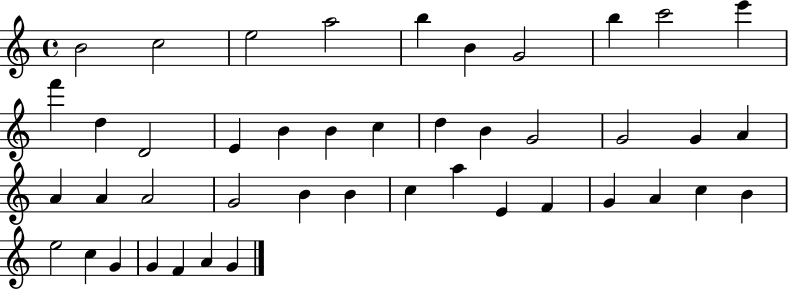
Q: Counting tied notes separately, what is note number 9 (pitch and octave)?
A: C6